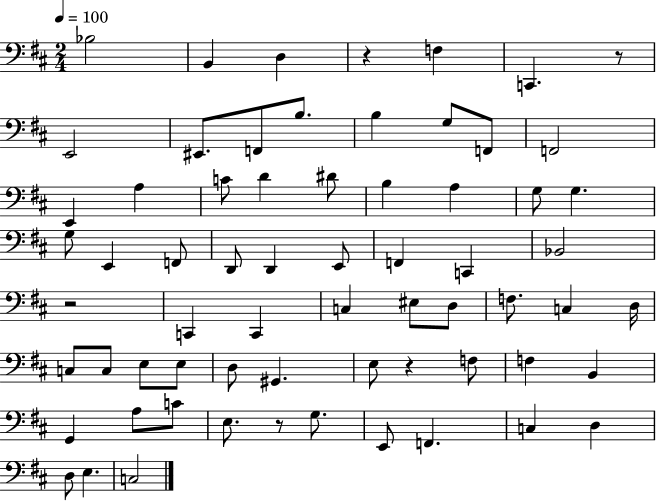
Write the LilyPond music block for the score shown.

{
  \clef bass
  \numericTimeSignature
  \time 2/4
  \key d \major
  \tempo 4 = 100
  bes2 | b,4 d4 | r4 f4 | c,4. r8 | \break e,2 | eis,8. f,8 b8. | b4 g8 f,8 | f,2 | \break e,4 a4 | c'8 d'4 dis'8 | b4 a4 | g8 g4. | \break g8 e,4 f,8 | d,8 d,4 e,8 | f,4 c,4 | bes,2 | \break r2 | c,4 c,4 | c4 eis8 d8 | f8. c4 d16 | \break c8 c8 e8 e8 | d8 gis,4. | e8 r4 f8 | f4 b,4 | \break g,4 a8 c'8 | e8. r8 g8. | e,8 f,4. | c4 d4 | \break d8 e4. | c2 | \bar "|."
}